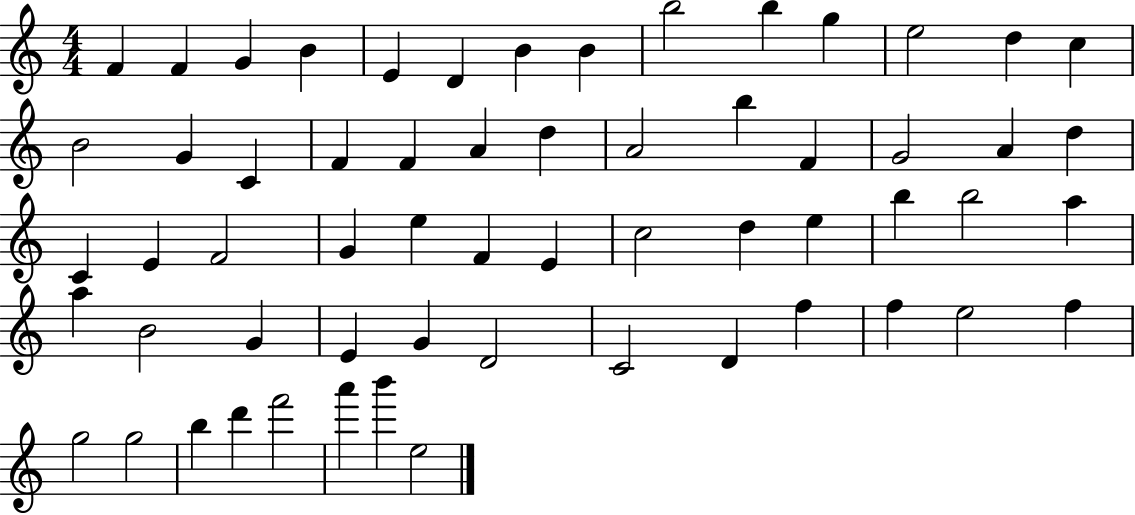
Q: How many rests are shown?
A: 0